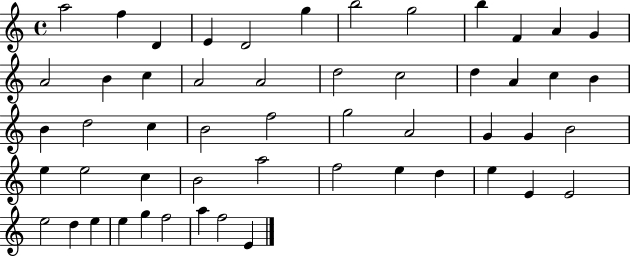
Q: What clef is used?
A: treble